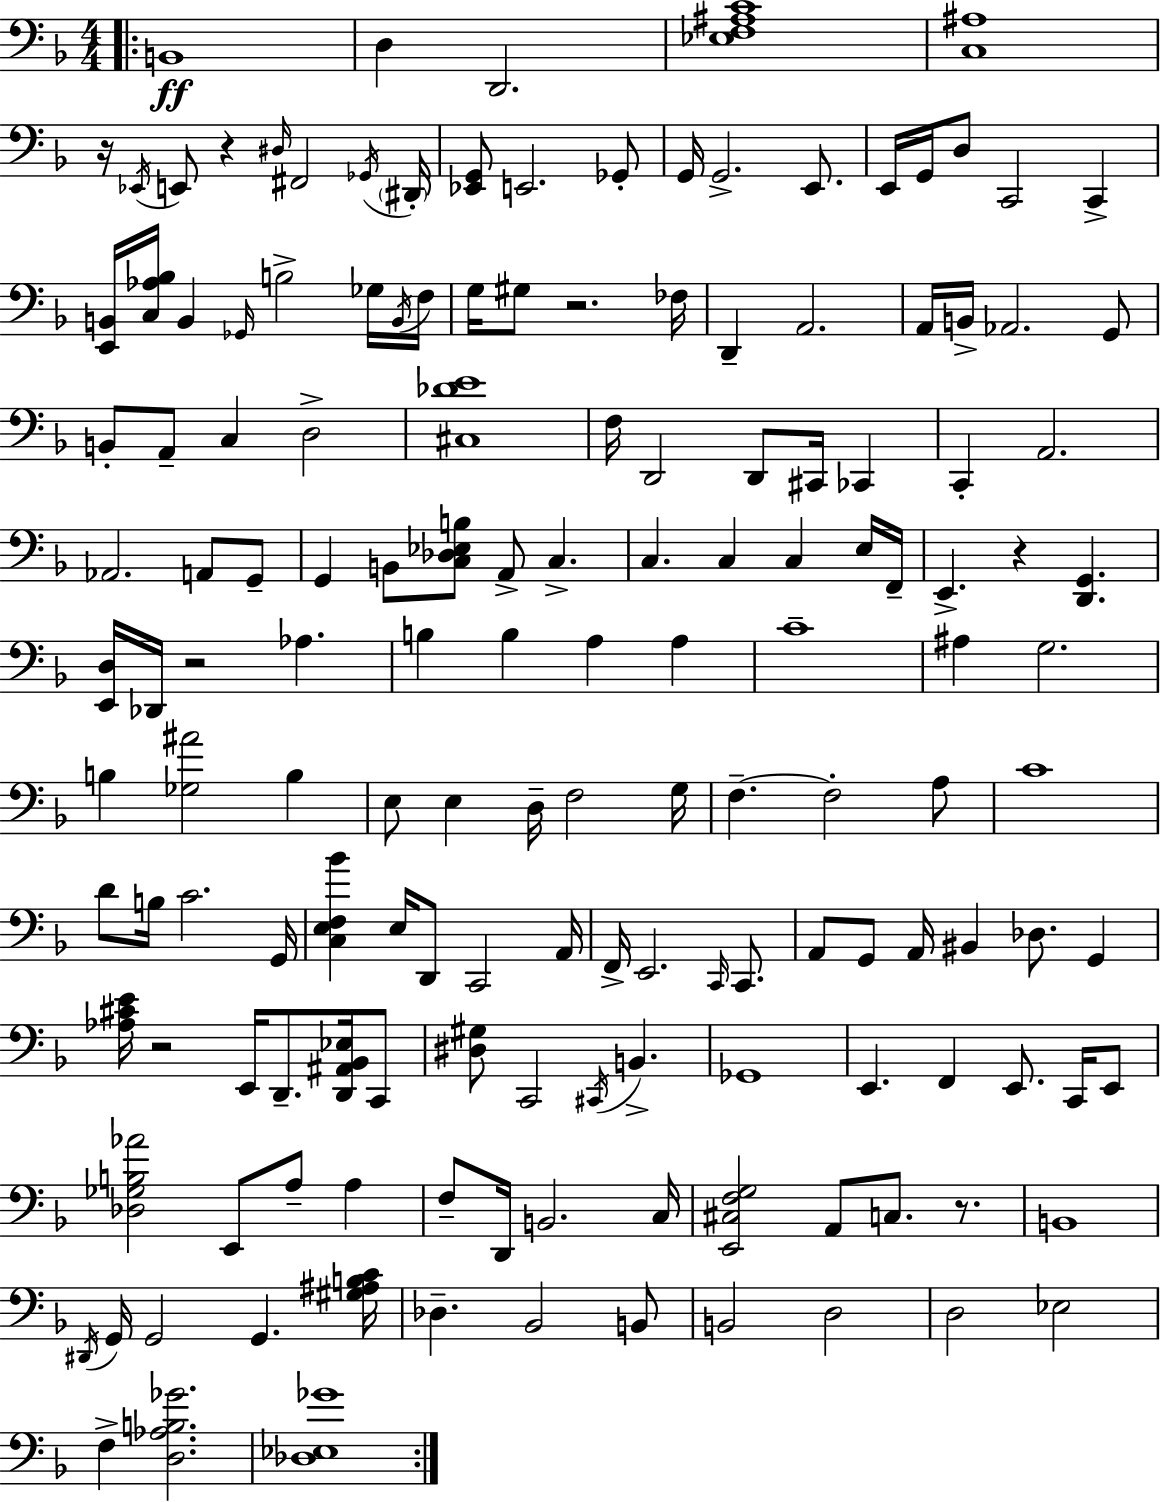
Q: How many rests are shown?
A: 7